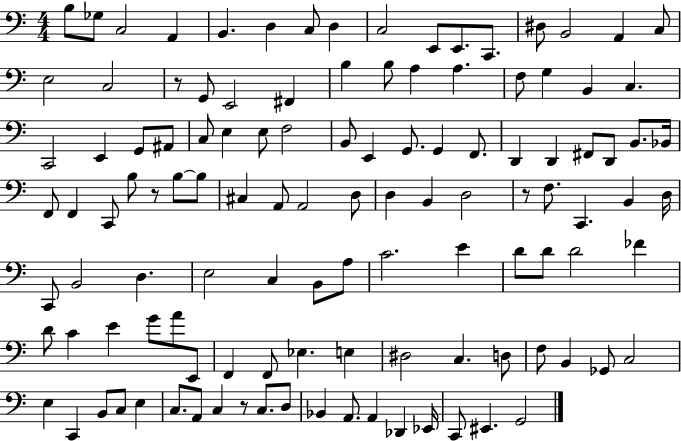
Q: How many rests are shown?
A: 4